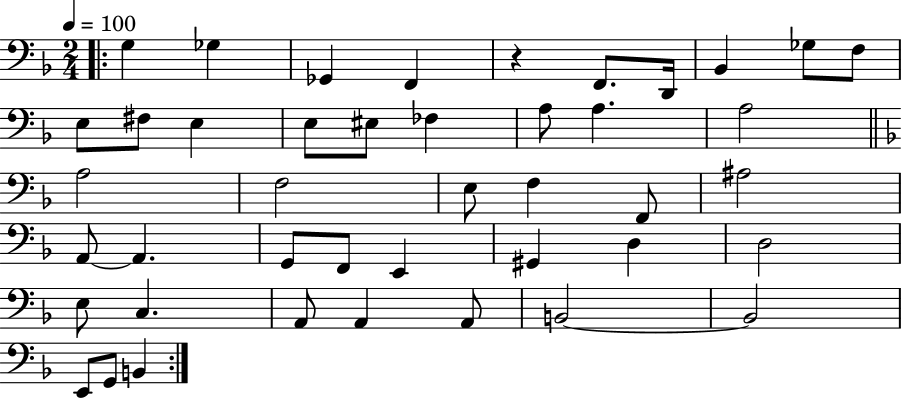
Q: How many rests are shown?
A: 1